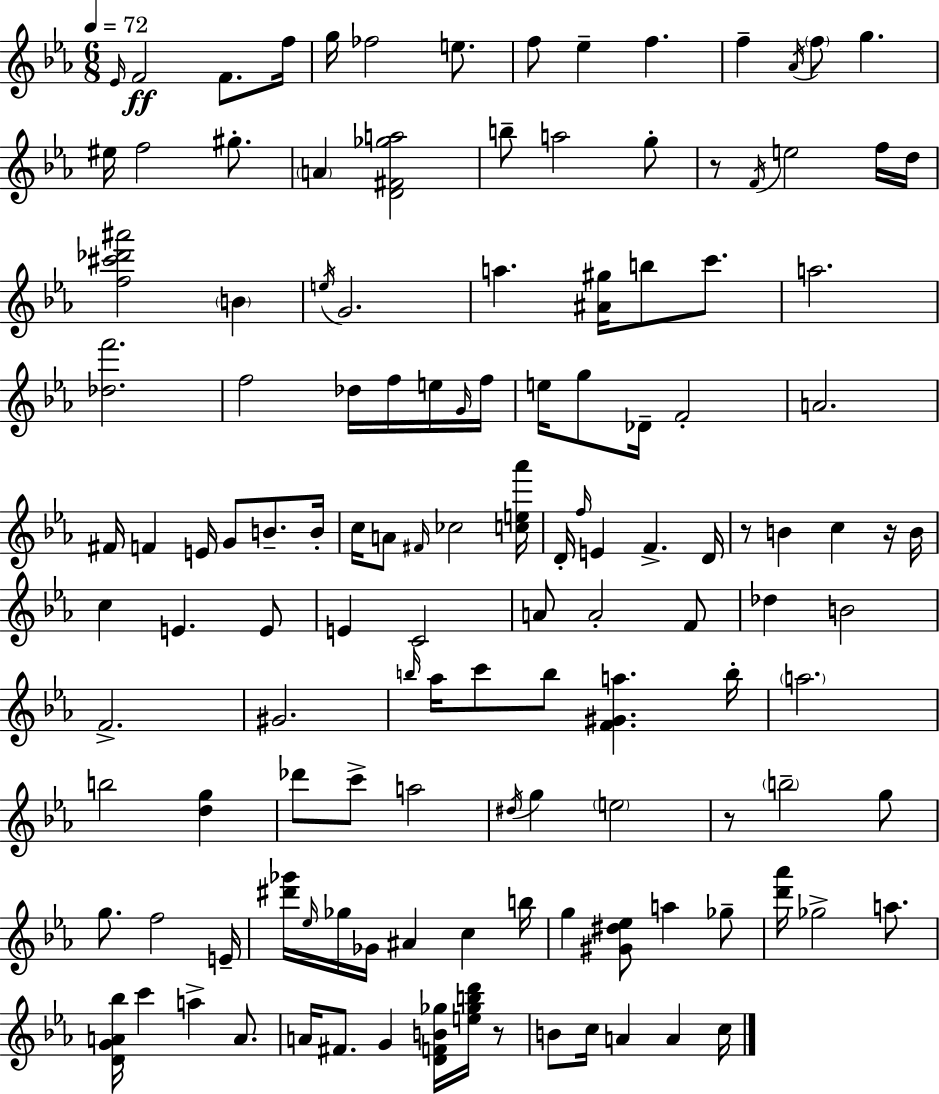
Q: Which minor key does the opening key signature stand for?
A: C minor